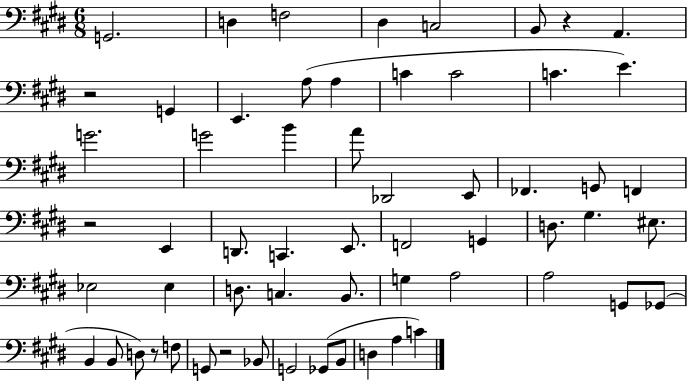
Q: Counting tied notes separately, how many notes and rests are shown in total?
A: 60